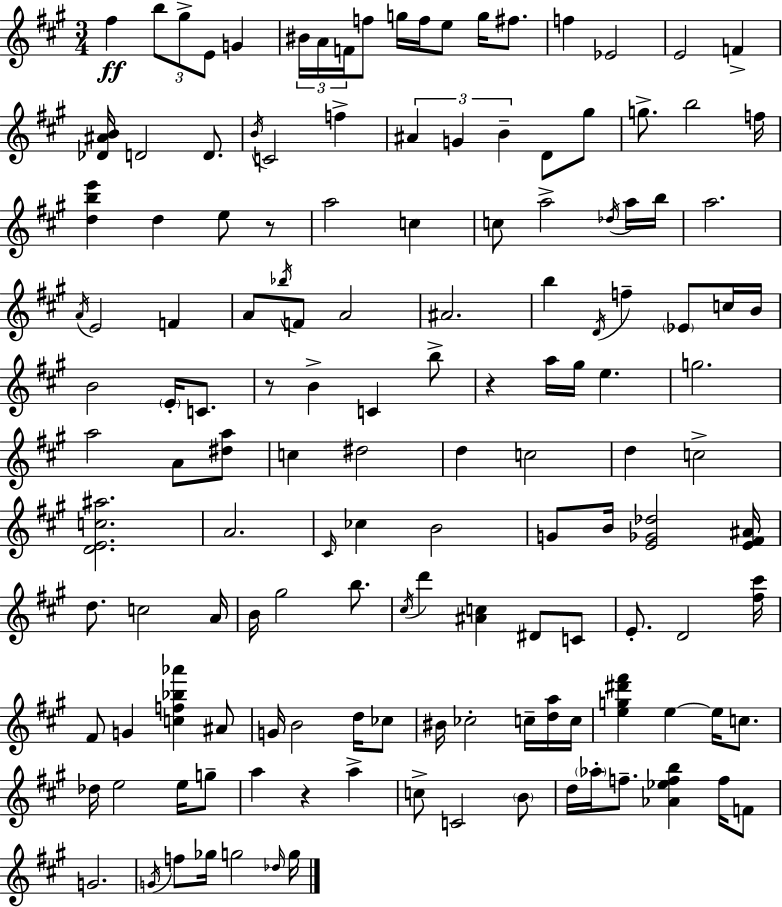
{
  \clef treble
  \numericTimeSignature
  \time 3/4
  \key a \major
  fis''4\ff \tuplet 3/2 { b''8 gis''8-> e'8 } g'4 | \tuplet 3/2 { bis'16 a'16 f'16 } f''8 g''16 f''16 e''8 g''16 fis''8. | f''4 ees'2 | e'2 f'4-> | \break <des' ais' b'>16 d'2 d'8. | \acciaccatura { b'16 } c'2 f''4-> | \tuplet 3/2 { ais'4 g'4 b'4-- } d'8 gis''8 | g''8.-> b''2 f''16 | \break <d'' b'' e'''>4 d''4 e''8 r8 | a''2 c''4 | c''8 a''2-> \acciaccatura { des''16 } a''16 b''16 | a''2. | \break \acciaccatura { a'16 } e'2 f'4 | a'8 \acciaccatura { bes''16 } f'8 a'2 | ais'2. | b''4 \acciaccatura { d'16 } f''4-- \parenthesize ees'8 c''16 b'16 | \break b'2 \parenthesize e'16-. c'8. | r8 b'4-> c'4 b''8-> | r4 a''16 gis''16 e''4. | g''2. | \break a''2 a'8 <dis'' a''>8 | c''4 dis''2 | d''4 c''2 | d''4 c''2-> | \break <d' e' c'' ais''>2. | a'2. | \grace { cis'16 } ces''4 b'2 | g'8 b'16 <e' ges' des''>2 <e' fis' ais'>16 | \break d''8. c''2 a'16 | b'16 gis''2 b''8. | \acciaccatura { cis''16 } d'''4 <ais' c''>4 dis'8 c'8 | e'8.-. d'2 <fis'' cis'''>16 | \break fis'8 g'4 <c'' f'' bes'' aes'''>4 ais'8 | g'16 b'2 d''16 ces''8 | bis'16 ces''2-. c''16-- <d'' a''>16 c''16 | <e'' g'' dis''' fis'''>4 e''4~ e''16 c''8. | \break des''16 e''2 e''16 g''8-- | a''4 r4 a''4-> | c''8-> c'2 \parenthesize b'8 | d''16 \parenthesize aes''16-. f''8.-- <aes' ees'' f'' b''>4 f''16 f'8 | \break g'2. | \acciaccatura { g'16 } f''8 ges''16 g''2 \grace { des''16 } g''16 | \bar "|."
}